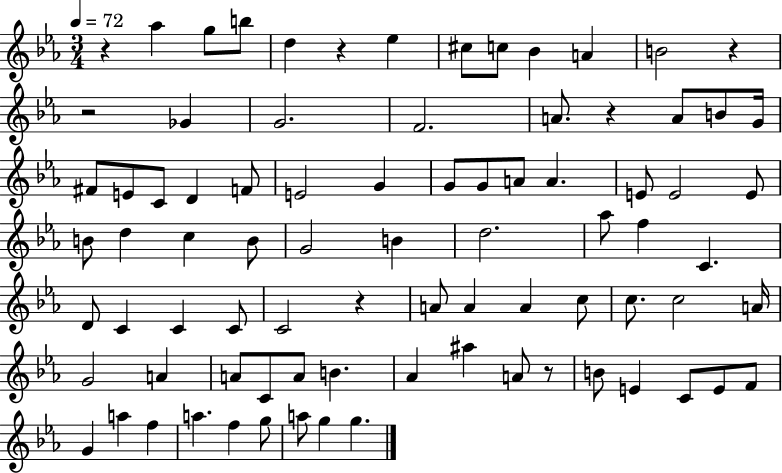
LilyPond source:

{
  \clef treble
  \numericTimeSignature
  \time 3/4
  \key ees \major
  \tempo 4 = 72
  r4 aes''4 g''8 b''8 | d''4 r4 ees''4 | cis''8 c''8 bes'4 a'4 | b'2 r4 | \break r2 ges'4 | g'2. | f'2. | a'8. r4 a'8 b'8 g'16 | \break fis'8 e'8 c'8 d'4 f'8 | e'2 g'4 | g'8 g'8 a'8 a'4. | e'8 e'2 e'8 | \break b'8 d''4 c''4 b'8 | g'2 b'4 | d''2. | aes''8 f''4 c'4. | \break d'8 c'4 c'4 c'8 | c'2 r4 | a'8 a'4 a'4 c''8 | c''8. c''2 a'16 | \break g'2 a'4 | a'8 c'8 a'8 b'4. | aes'4 ais''4 a'8 r8 | b'8 e'4 c'8 e'8 f'8 | \break g'4 a''4 f''4 | a''4. f''4 g''8 | a''8 g''4 g''4. | \bar "|."
}